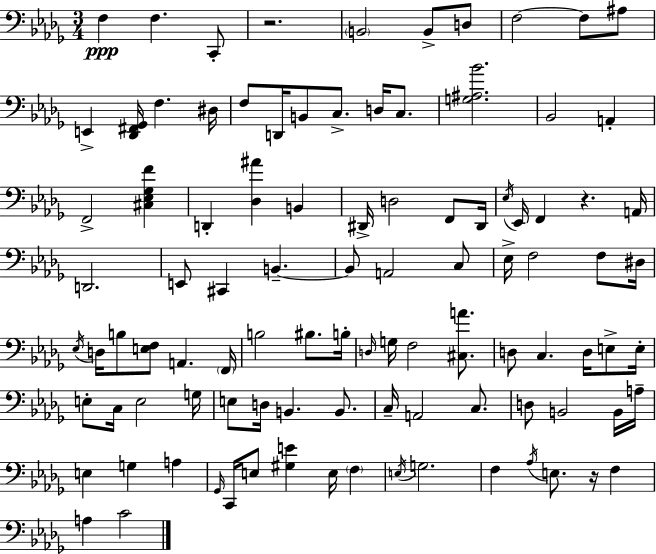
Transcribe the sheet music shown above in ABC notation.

X:1
T:
M:3/4
L:1/8
K:Bbm clef=bass
!ppp!F,2 F,3 .C,, | z6 | =B,,4 !accent!=B,, =D, | F,4- F, ^A, |
!accent!=E,,2 [D,,^F,,G,,]/2 =F,3 ^D,/2 | F, =D,,/2 =B,, !accent!C,3/2 =D,/2 C,3/2 | [=G,^A,B]6 | B,,4 .=A,,2 |
!accent!F,,4 [^C,E,G,F]2 | .=D,,2 [_D,^A]2 =B,,2 | !accent!^D,,/2 =D,4 F,, ^D,,/2 | {/E,/2} E,,/2 F,,2 z3 =A,,/2 |
=D,,6 | =E,, ^C,,2 !tenuto!=B,,3- | =B,, =A,,4 C, | !accent!E,/2 F,4 F, ^D,/2 |
{/E,/2} =D,/2 =B, [=E,F,] =A,,3 F,,/2 | =B,4 ^B,3/2 .=B,/2 | {=D,/2} =G,/2 F,4 [^C,=A]3/2 | =D, C,3 =D,/2 !accent!=E, .=E,/2 |
.=E, C,/2 =E,4 =G,/2 | =E, =D,/2 =B,,3 =B,,3/2 | !tenuto!C,/2 =A,,4 C,3/2 | =D, =B,,4 =B,,/2 !tenuto!=A,/2 |
=E,2 =G,2 =A,2 | {G,,/2} C,,/2 =E, [^G,=E]2 =E,/2 F,2 | {/=E,/2} =G,6 | F,2 {/A,/2} =E,3/2 z/2 F,2 |
=A,2 C4 |]